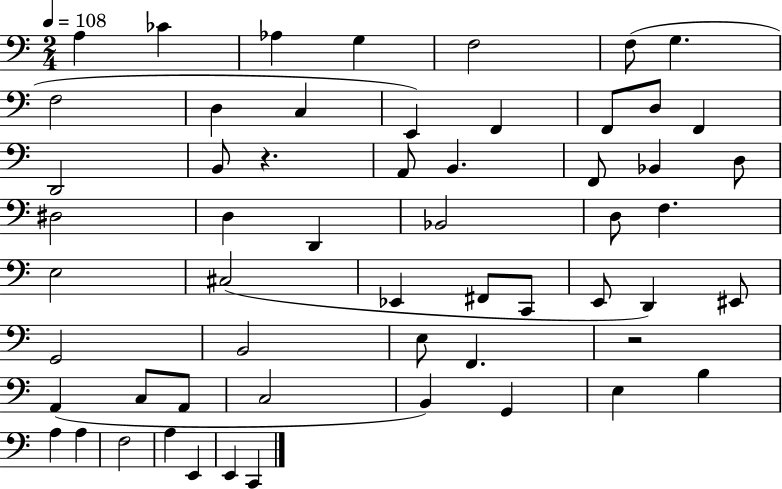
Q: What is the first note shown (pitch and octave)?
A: A3